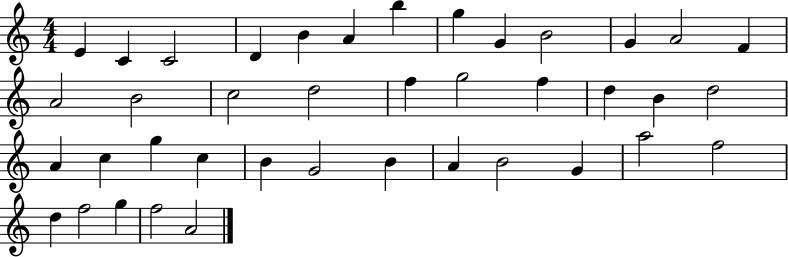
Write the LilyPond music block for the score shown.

{
  \clef treble
  \numericTimeSignature
  \time 4/4
  \key c \major
  e'4 c'4 c'2 | d'4 b'4 a'4 b''4 | g''4 g'4 b'2 | g'4 a'2 f'4 | \break a'2 b'2 | c''2 d''2 | f''4 g''2 f''4 | d''4 b'4 d''2 | \break a'4 c''4 g''4 c''4 | b'4 g'2 b'4 | a'4 b'2 g'4 | a''2 f''2 | \break d''4 f''2 g''4 | f''2 a'2 | \bar "|."
}